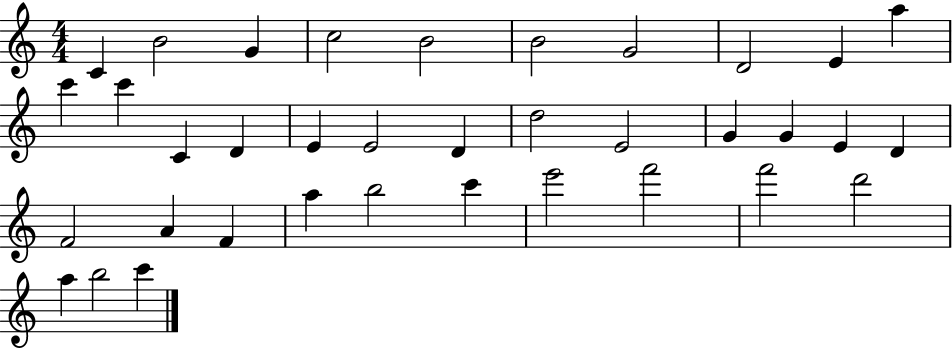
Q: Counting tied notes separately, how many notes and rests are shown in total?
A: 36